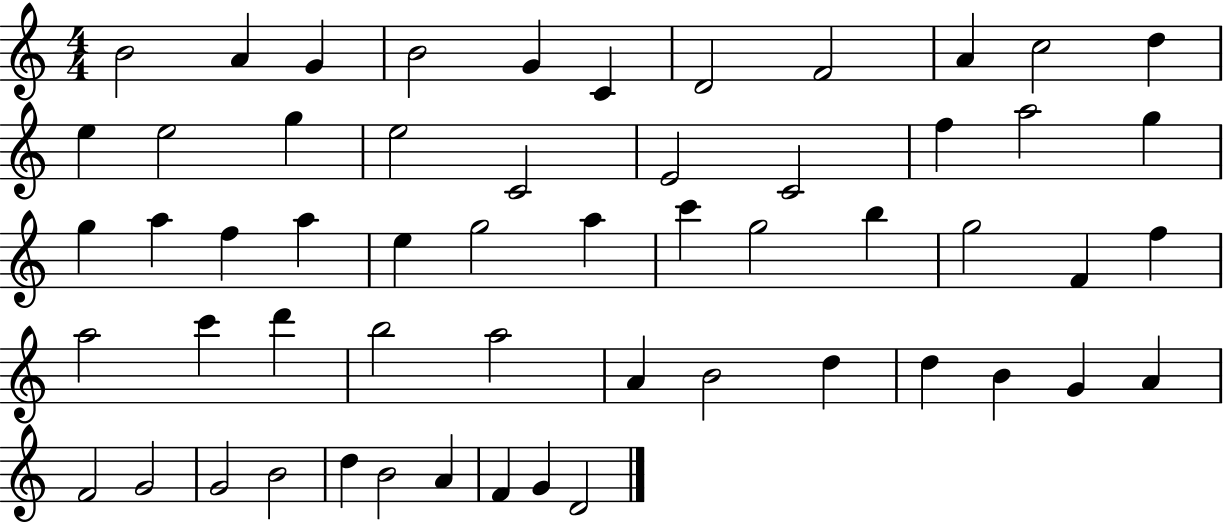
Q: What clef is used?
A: treble